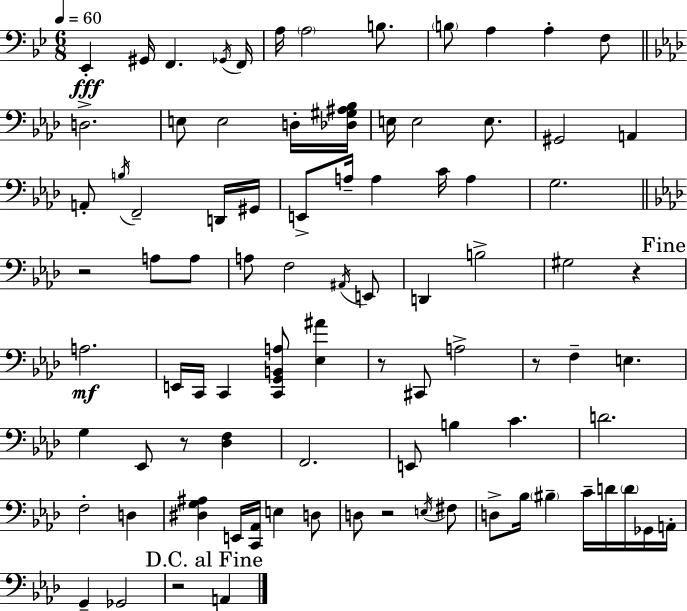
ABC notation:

X:1
T:
M:6/8
L:1/8
Q:1/4=60
K:Bb clef=bass
!fff!.E,,2 ^G,,/2 F,,3 {/_G,,/2} F,,/2 | A,/2 A,4 =B,3/2 | =B, A,2 .A,2 F, ||
K:Ab clef=bass
!accent!=D,6 | =E, =E,4 .=D,/2 [_D,^G,^A,B,]/2 | =E,/2 =E,4 =E,3/2 | ^G,,4 =A,,2 |
.=A,, {/=B,/2} !tenuto!F,,4 =D,,/2 ^G,,/2 | !accent!=E,, !tenuto!=A,/2 =A,2 C/2 =A,2 | G,6 ||
K:Ab clef=bass
z4 =A, =A, | =A, F,4 {/^A,,/2} =E,, | =D,,2 !accent!=B,4 | ^G,4 z2 "^Fine"|
!mf!=A,6 | =E,,/2 C,,/2 C,,2 [C,,G,,=B,,=A,] [_E,^A]2 | z ^C,, !accent!=A,4 | z !tenuto!F,2 =E,3 |
G,2 E,, z [D,F,]2 | F,,6 | =E,, =B,2 C3 | =D6 |
.F,4 =D,2 | [^D,G,^A,]2 =E,,/2 [C,,_A,,]/2 =E,2 =D, | =D, z4 {/=E,/2} ^F, | !accent!=D, B,/2 !tenuto!^B,2 !tenuto!C/2 =D/2 =D/2 _G,,/2 .=A,,/2 |
!tenuto!G,,2 _G,,4 | z4 =A,,2 "^D.C. al Fine"|]